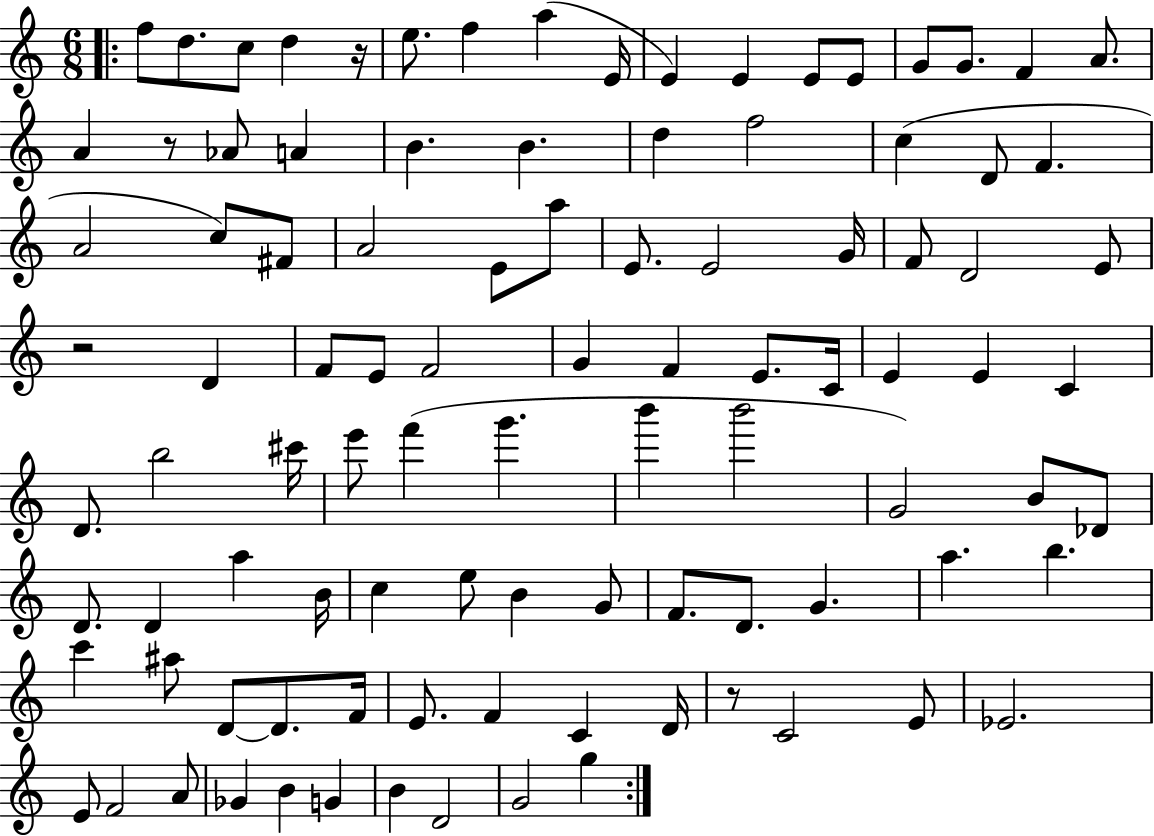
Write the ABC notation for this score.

X:1
T:
M:6/8
L:1/8
K:C
|: f d3/2 c d2 z/2 | e3/2 f2 (a2 E/2 | E2) E2 E E | G G3/2 F2 A3/2 |
A2 z _A =A2 | B3 B3 | d2 f4 | (c2 D F3 |
A4 c) ^F | A4 E a | E3/2 E4 G/2 | F D4 E |
z4 D2 | F E F4 | G2 F2 E3/2 C/2 | E2 E2 C2 |
D3/2 b4 ^c'/2 | e' (f'2 g'3 | b'2 b'4 | G4) B _D |
D3/2 D2 a2 B/2 | c2 e B2 G | F3/2 D3/2 G3 | a3 b3 |
c'2 ^a D- D3/2 F/2 | E3/2 F2 C2 D/2 | z C4 E | _E6 |
E F4 A | _G2 B2 =G2 | B2 D4 | G4 g2 :|